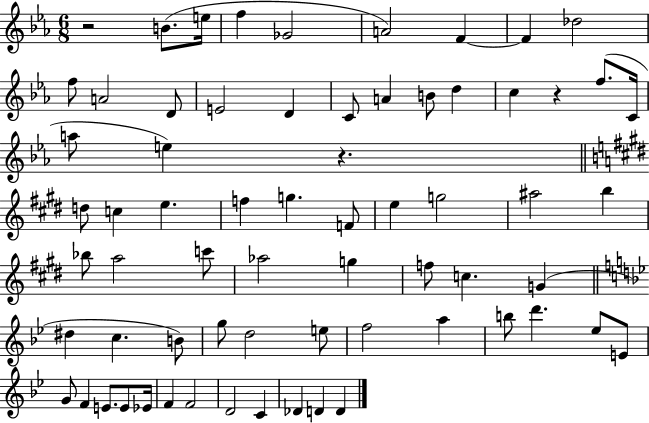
X:1
T:
M:6/8
L:1/8
K:Eb
z4 (=B3/2 =e/2 | f2 _G4 | =A4) F2- | F2 _d4 |
f =A4 D | =E4 D2 | C =A2 =B d2 | c2 z2 (f3/2 C/2 |
=a =e2) z3 ||
K:E
=d =c2 e3 | =f2 =g3 =F | e2 =g4 | ^a4 b2 |
_b a4 =c' | _a4 =g2 | =f =c3 (=G2 ||
K:Bb
^d2 c3 =B) | g d4 =e | f4 a2 | =b d'3 e =E |
G F2 =E3/2 =E _E/2 | F2 F4 | D4 C2 | _D2 =D2 =D2 |]